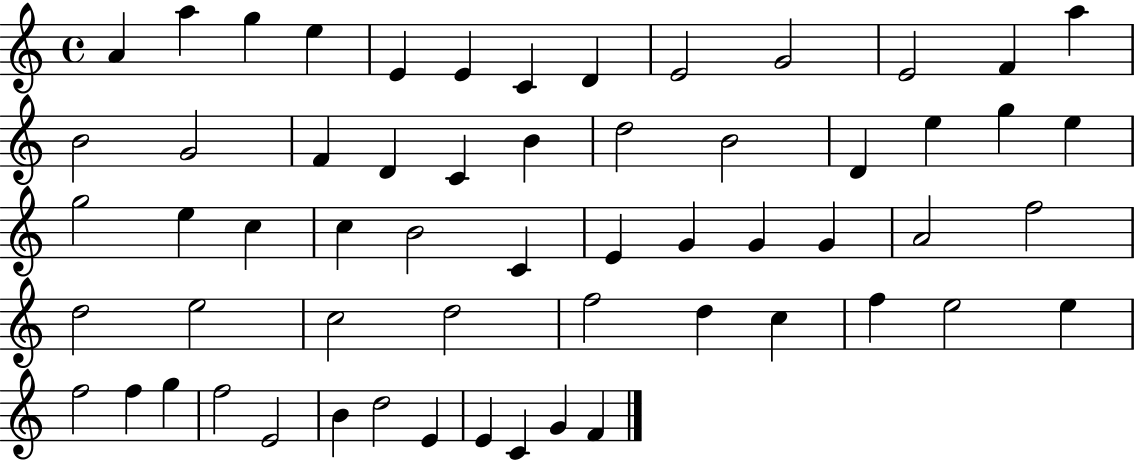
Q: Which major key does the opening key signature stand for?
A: C major